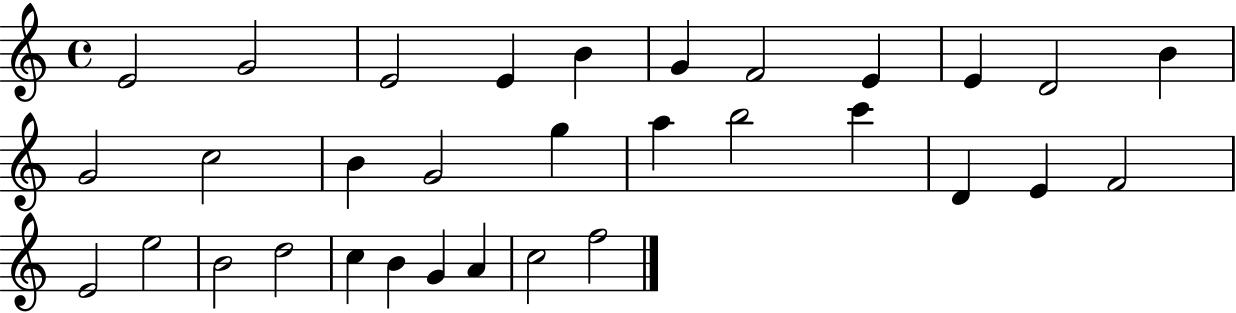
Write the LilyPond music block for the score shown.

{
  \clef treble
  \time 4/4
  \defaultTimeSignature
  \key c \major
  e'2 g'2 | e'2 e'4 b'4 | g'4 f'2 e'4 | e'4 d'2 b'4 | \break g'2 c''2 | b'4 g'2 g''4 | a''4 b''2 c'''4 | d'4 e'4 f'2 | \break e'2 e''2 | b'2 d''2 | c''4 b'4 g'4 a'4 | c''2 f''2 | \break \bar "|."
}